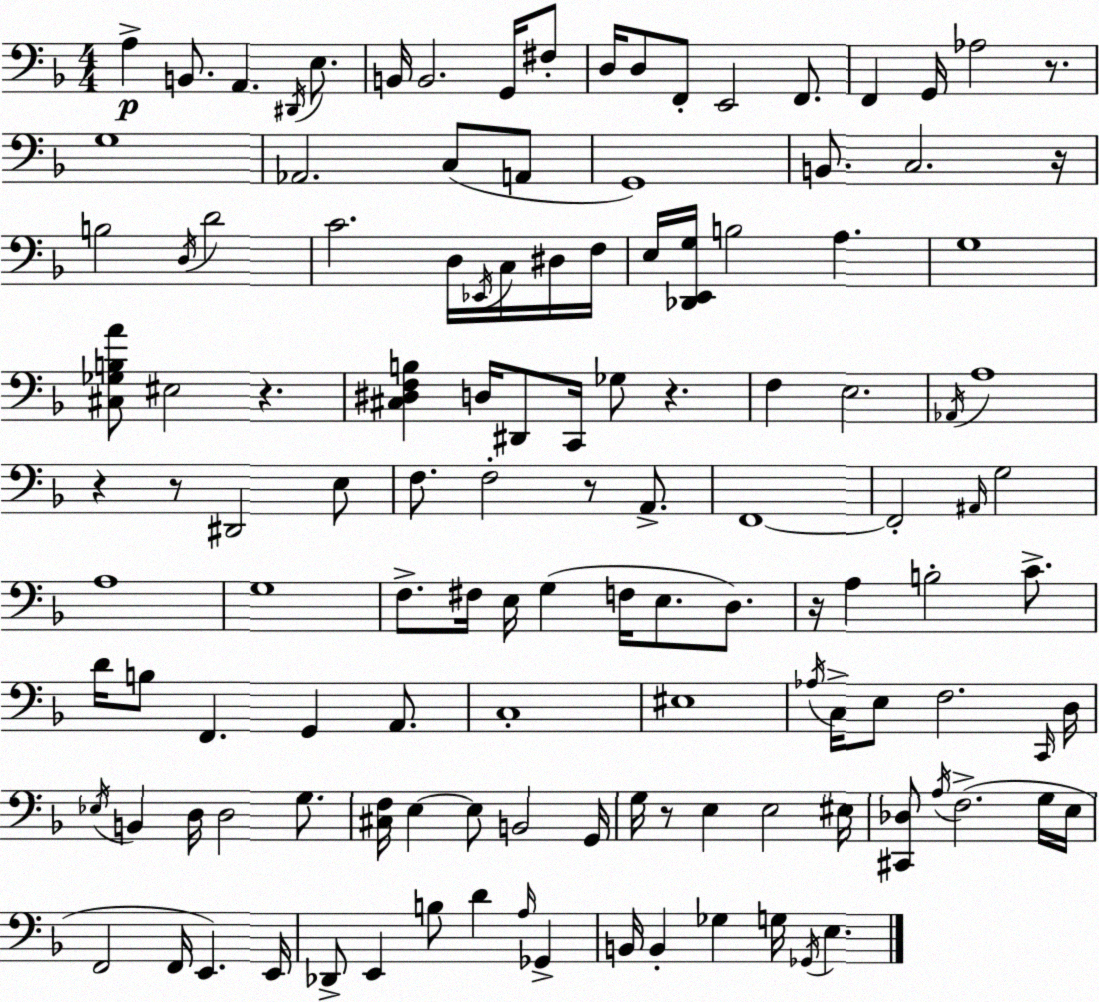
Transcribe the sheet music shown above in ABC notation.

X:1
T:
M:4/4
L:1/8
K:F clef=bass
!p!!accent!A,2 =B,,3/2 A,,3 {/^D,,/2} E,3/2 | =B,,/2 =B,,6 G,,/2 .^F, | D,/2 D, .F,, E,,4 F,,3/2 | F,,2 G,,/2 _A,4 z3/2 |
G,8 | _A,,6 (C, =A,, | G,,8) | =B,,3/2 C,6 z/2 |
=B,4 {/D,/2} D4 | C6 D,/2 {/_E,,/2} C,/2 ^D,/2 F,/2 | E,/2 [_D,,E,,G,]/2 =B,4 A,3 | G,8 |
[^C,_G,=B,A] ^E,4 z3 | [^C,^D,F,=B,]2 =D,/2 ^D,, =C,,/2 _G, z3 | F,2 E,6 | {/_A,,/2} =A,8 |
z2 z ^D,,4 E, | F,3/2 .F,4 z !accent!A,,3/2 | F,,8- | .F,,4 {^A,,/2} G,4 |
A,8 | G,8 | !accent!F,3/2 ^F,/2 E,/2 (G,2 =F,/2 E,3/2 D,3/2) | z/2 A,2 .=B,4 !accent!C3/2 |
D/2 =B, F,,3 G,,2 A,,3/2 | .C,8 | ^E,8 | {/_A,/2} !accent!C,/2 E, F,6 {C,,/2} D,/2 |
{/_E,/2} =B,,2 D,/2 D,4 G,3/2 | [^C,F,]/2 E,2- E, =B,,4 G,,/2 | G,/2 z E,2 E,4 ^E,/2 | [^C,,_D,] {/A,/2} (!accent!F,6 G,/2 E,/2 |
F,,4 F,,/2 E,,3) E,,/2 | !accent!_D,, E,,2 =B, =D2 {A,/2} !accent!_G,,2 | =B,,/2 .=B,,2 _G,2 =G,/2 {/_G,,/2} E,3 |]